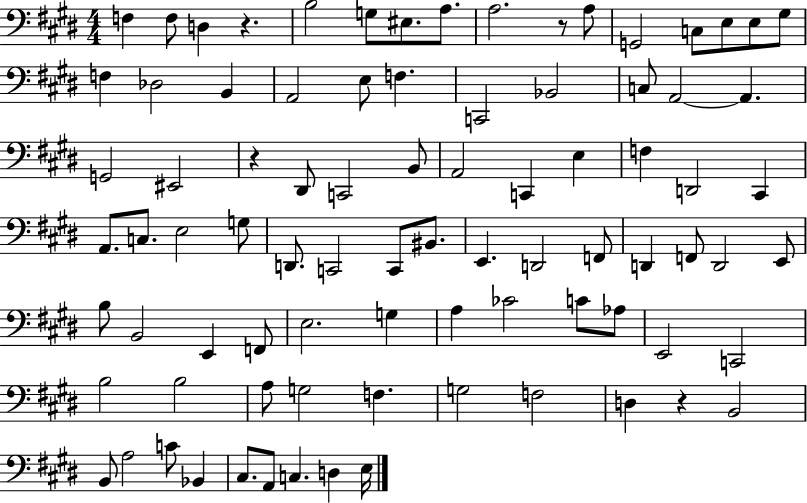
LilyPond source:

{
  \clef bass
  \numericTimeSignature
  \time 4/4
  \key e \major
  f4 f8 d4 r4. | b2 g8 eis8. a8. | a2. r8 a8 | g,2 c8 e8 e8 gis8 | \break f4 des2 b,4 | a,2 e8 f4. | c,2 bes,2 | c8 a,2~ a,4. | \break g,2 eis,2 | r4 dis,8 c,2 b,8 | a,2 c,4 e4 | f4 d,2 cis,4 | \break a,8. c8. e2 g8 | d,8. c,2 c,8 bis,8. | e,4. d,2 f,8 | d,4 f,8 d,2 e,8 | \break b8 b,2 e,4 f,8 | e2. g4 | a4 ces'2 c'8 aes8 | e,2 c,2 | \break b2 b2 | a8 g2 f4. | g2 f2 | d4 r4 b,2 | \break b,8 a2 c'8 bes,4 | cis8. a,8 c4. d4 e16 | \bar "|."
}